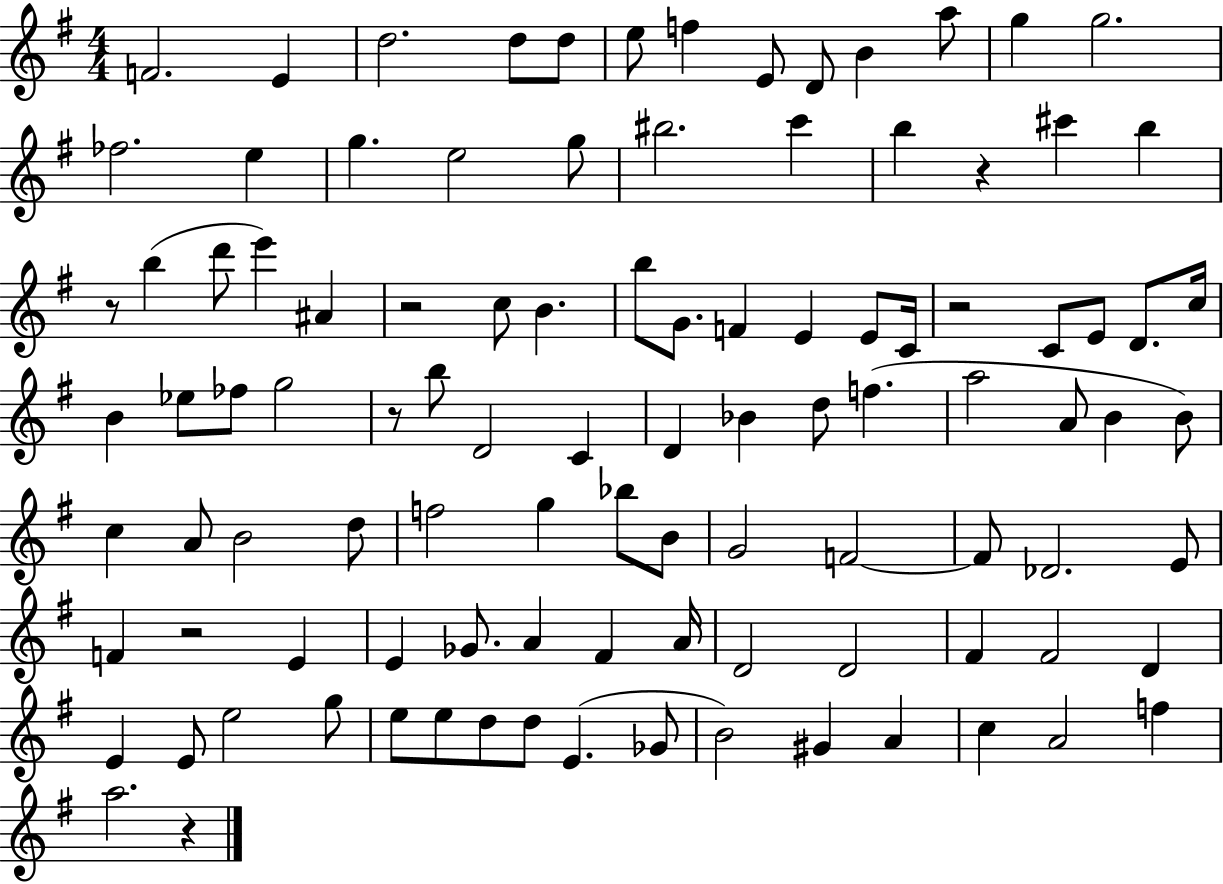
X:1
T:
M:4/4
L:1/8
K:G
=F6 E2 | d6 d d | e =f2 E D B2 a | g2 g6 |
_f6 e2 | g3 e4 g | ^b6 c'2 | b2 z2 ^c'2 b2 |
z (b2 d' e'2) ^A2 | z4 c B3 | b G3/2 =F2 E2 E C/2 | z4 C E D3/2 c/2 |
B2 _e _f g4 | z b D4 C2 | D2 _B2 d (=f3 | a4 A B2 B) |
c2 A B4 d | =f4 g2 _b =B | G4 =F4- | =F _D6 E |
=F2 z4 E2 | E2 _G3/2 A2 F2 A/2 | D4 D4 | F2 F4 D2 |
E2 E e4 g | e e d d (E3 _G | B4) ^G2 A2 | c2 A4 =f2 |
a6 z2 |]